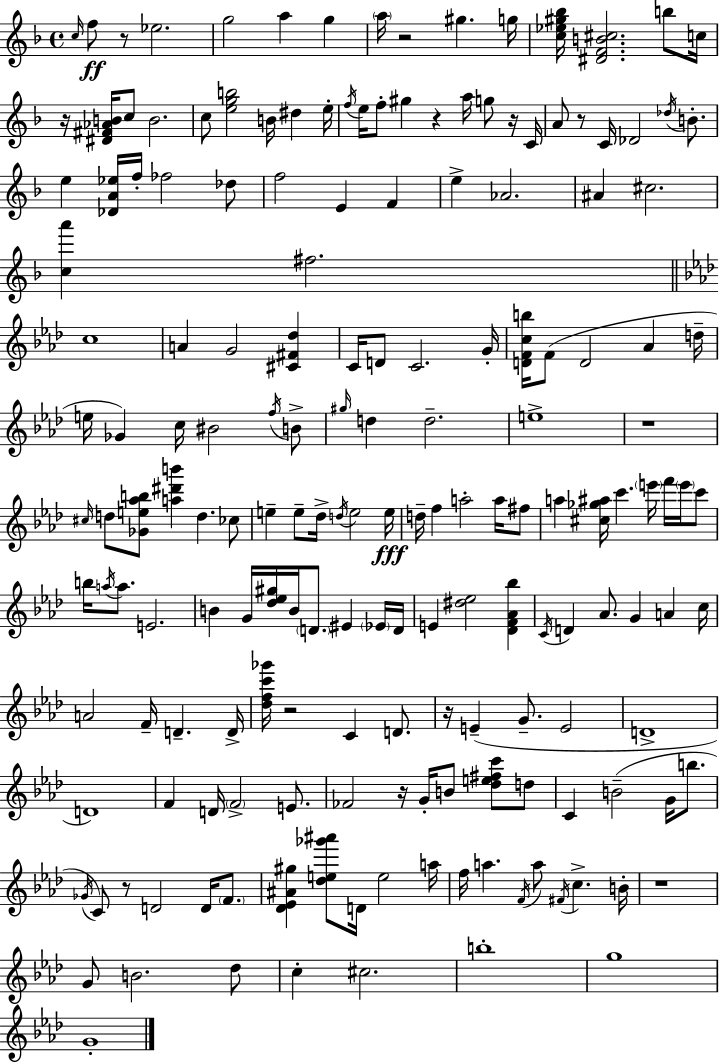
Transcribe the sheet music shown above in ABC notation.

X:1
T:
M:C
L:1/8
K:F
{c/2} !ff!f z _e6 | g4 a2 g2 | a/2 z4 ^g3 =g/2 | [c_e^gb]/2 [^DF=B^c]6 =b =c/2 |
z/2 [^D^F_A=B]/2 c =B6 | c [eg=b]4 =B/2 ^d2 .e/2 | {/f/2} e/2 .f ^g2 z2 a/2 =g z/2 C/2 | A z C/2 _D4 {/_d/2} .=B3/2 |
e2 [_DA_e]/2 .f/2 _f4 _d | f4 E2 F2 | !accent!e2 _A6 | ^A2 ^c6 |
[ca']2 ^f6 ||
K:Ab
c8 | =A2 G4 [^C^Fd]2 | C/2 =D C6 .G/2 | [=DFc=b]/2 (F =D4 A2 !tenuto!=d/2 |
=e/2 _G2) c/2 ^B4 {/f/2} !accent!=B | {^g/2} =d2 !tenuto!=d6 | !accent!=e8 | z8 |
{^c/2} =d [_G=ea=b] [=a^d'=b']2 =d3 _c | !tenuto!=e2 !tenuto!=e !accent!d/2 {/=d/2} =e4 !fff!=e/2 | !tenuto!=d/2 f2 .=a4 =a/2 ^f | =a2 [^c_g^a]/2 =c'3 =e'/2 f'/2 =e'/2 =c' |
=b/2 {/=a/2} =a3/2 =E6 | =B2 G/2 [de^g]/2 =B/2 =D3/2 ^E2 _E/2 =D/2 | =E2 [^d_e]4 [_DFAb]2 | {/C/2} =D2 A3/2 G2 =A2 c/2 |
=A4 !tenuto!F/2 !tenuto!=D3 !accent!=D/2 | [dfc'_g']/2 z4 C2 =D3/2 | z/2 (!tenuto!=E2 !tenuto!G3/2 =E4 | !accent!=D8 |
=D8) | F2 =D/2 !accent!F4 =E3/2 | _F4 z/2 .G/2 =B [d=e^fc'] =d | C2 (!tenuto!=B4 G/2 =b3/2 |
{/_G/2} C) z =D4 =D/2 F3/2 | [DE^A^g]2 [d=e_g'^a'] =D/2 =e4 =a/2 | f/2 =a3 {/F/2} =a {/^F/2} !accent!c3 .=B/2 | z8 |
G =B6 d | .c2 ^c6 | .=b8 | g8 |
.G8 |]